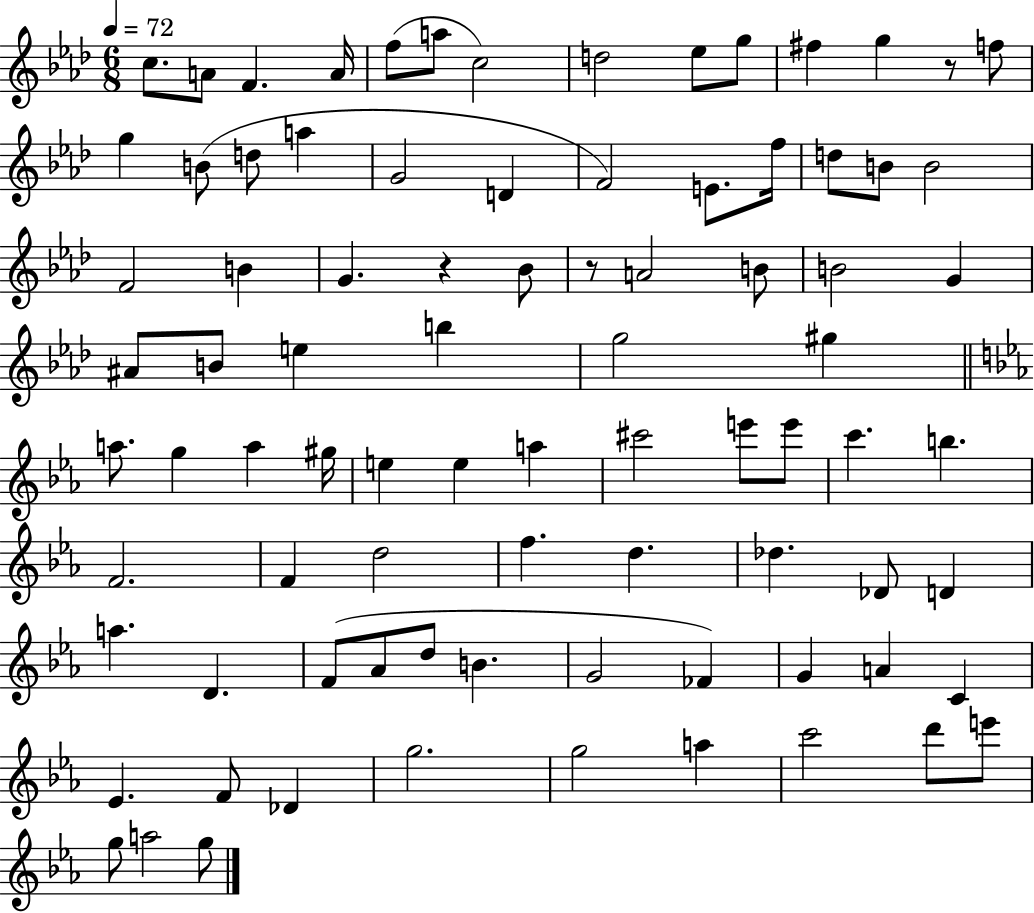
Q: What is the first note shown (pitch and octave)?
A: C5